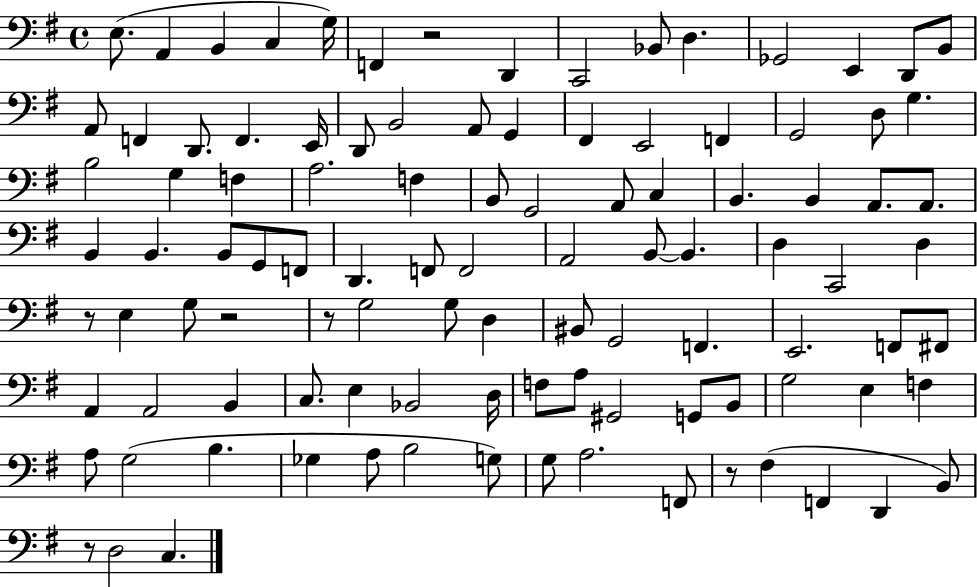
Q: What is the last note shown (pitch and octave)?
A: C3